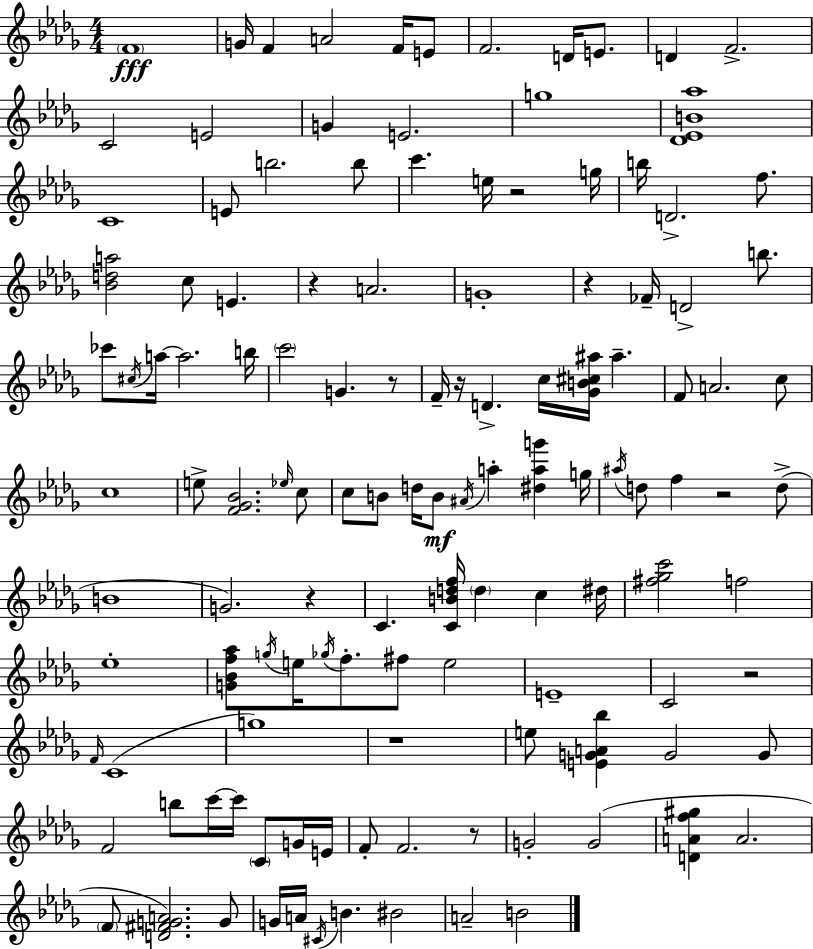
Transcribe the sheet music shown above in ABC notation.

X:1
T:
M:4/4
L:1/8
K:Bbm
!fff!F8 | =G/2 F2 =A4 F/2 =E | F6 =D/2 =E3/2 | =D2 !accent!F6 |
C4 =E4 | =G2 =E6 | =g8 | [DE=Ba]8 |
C8 | =E =b6 =b | c'3 =e/2 z4 =g/2 | =b/2 !accent!=D6 f3/2 |
[B=d=a]4 c =E3 | z2 =A6 | .=G8 | z2 !tenuto!_F/2 !accent!=D4 =b3/2 |
_c' {/^c/2} =a/2- =a6 =b/2 | c'4 =G3 z | !tenuto!F/2 z/2 !accent!=D3 c/2 [G=B^c^a]/2 !tenuto!^a3 | F =A6 c |
c8 | !accent!=e [FGB]6 {_e/2} c | c =B =d/2 !mf!=B {/^A/2} .=a2 [^d=a=g']2 =g/2 | {/^a/2} =d f2 z4 (!accent!=d |
=B8 | =G6) z2 | C3 [C=B=df]/2 =d2 c2 ^d/2 | [^fgc']4 =f4 |
.e8 | [=GBfa] {/=g/2} =e/2 {/_g/2} .f3/2 ^f =e4 | !tenuto!=E8 | C4 z4 |
{F/2} (C8 | =g8) | z8 | =e [=E=G=Ab]2 =G4 =G |
F4 =b c'/2- c'/2 C =G/2 =E/2 | .F F6 z | .=G4 (=G4 | [=D=Af^g]2 =A6 |
F [=D^F=G=A]6) =G | =G/2 =A/2 {/^C/2} =B3 ^B4 | !tenuto!=A4 =B4 |]